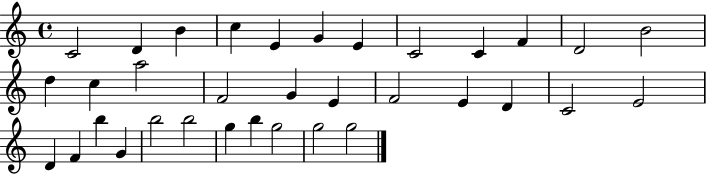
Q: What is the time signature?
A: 4/4